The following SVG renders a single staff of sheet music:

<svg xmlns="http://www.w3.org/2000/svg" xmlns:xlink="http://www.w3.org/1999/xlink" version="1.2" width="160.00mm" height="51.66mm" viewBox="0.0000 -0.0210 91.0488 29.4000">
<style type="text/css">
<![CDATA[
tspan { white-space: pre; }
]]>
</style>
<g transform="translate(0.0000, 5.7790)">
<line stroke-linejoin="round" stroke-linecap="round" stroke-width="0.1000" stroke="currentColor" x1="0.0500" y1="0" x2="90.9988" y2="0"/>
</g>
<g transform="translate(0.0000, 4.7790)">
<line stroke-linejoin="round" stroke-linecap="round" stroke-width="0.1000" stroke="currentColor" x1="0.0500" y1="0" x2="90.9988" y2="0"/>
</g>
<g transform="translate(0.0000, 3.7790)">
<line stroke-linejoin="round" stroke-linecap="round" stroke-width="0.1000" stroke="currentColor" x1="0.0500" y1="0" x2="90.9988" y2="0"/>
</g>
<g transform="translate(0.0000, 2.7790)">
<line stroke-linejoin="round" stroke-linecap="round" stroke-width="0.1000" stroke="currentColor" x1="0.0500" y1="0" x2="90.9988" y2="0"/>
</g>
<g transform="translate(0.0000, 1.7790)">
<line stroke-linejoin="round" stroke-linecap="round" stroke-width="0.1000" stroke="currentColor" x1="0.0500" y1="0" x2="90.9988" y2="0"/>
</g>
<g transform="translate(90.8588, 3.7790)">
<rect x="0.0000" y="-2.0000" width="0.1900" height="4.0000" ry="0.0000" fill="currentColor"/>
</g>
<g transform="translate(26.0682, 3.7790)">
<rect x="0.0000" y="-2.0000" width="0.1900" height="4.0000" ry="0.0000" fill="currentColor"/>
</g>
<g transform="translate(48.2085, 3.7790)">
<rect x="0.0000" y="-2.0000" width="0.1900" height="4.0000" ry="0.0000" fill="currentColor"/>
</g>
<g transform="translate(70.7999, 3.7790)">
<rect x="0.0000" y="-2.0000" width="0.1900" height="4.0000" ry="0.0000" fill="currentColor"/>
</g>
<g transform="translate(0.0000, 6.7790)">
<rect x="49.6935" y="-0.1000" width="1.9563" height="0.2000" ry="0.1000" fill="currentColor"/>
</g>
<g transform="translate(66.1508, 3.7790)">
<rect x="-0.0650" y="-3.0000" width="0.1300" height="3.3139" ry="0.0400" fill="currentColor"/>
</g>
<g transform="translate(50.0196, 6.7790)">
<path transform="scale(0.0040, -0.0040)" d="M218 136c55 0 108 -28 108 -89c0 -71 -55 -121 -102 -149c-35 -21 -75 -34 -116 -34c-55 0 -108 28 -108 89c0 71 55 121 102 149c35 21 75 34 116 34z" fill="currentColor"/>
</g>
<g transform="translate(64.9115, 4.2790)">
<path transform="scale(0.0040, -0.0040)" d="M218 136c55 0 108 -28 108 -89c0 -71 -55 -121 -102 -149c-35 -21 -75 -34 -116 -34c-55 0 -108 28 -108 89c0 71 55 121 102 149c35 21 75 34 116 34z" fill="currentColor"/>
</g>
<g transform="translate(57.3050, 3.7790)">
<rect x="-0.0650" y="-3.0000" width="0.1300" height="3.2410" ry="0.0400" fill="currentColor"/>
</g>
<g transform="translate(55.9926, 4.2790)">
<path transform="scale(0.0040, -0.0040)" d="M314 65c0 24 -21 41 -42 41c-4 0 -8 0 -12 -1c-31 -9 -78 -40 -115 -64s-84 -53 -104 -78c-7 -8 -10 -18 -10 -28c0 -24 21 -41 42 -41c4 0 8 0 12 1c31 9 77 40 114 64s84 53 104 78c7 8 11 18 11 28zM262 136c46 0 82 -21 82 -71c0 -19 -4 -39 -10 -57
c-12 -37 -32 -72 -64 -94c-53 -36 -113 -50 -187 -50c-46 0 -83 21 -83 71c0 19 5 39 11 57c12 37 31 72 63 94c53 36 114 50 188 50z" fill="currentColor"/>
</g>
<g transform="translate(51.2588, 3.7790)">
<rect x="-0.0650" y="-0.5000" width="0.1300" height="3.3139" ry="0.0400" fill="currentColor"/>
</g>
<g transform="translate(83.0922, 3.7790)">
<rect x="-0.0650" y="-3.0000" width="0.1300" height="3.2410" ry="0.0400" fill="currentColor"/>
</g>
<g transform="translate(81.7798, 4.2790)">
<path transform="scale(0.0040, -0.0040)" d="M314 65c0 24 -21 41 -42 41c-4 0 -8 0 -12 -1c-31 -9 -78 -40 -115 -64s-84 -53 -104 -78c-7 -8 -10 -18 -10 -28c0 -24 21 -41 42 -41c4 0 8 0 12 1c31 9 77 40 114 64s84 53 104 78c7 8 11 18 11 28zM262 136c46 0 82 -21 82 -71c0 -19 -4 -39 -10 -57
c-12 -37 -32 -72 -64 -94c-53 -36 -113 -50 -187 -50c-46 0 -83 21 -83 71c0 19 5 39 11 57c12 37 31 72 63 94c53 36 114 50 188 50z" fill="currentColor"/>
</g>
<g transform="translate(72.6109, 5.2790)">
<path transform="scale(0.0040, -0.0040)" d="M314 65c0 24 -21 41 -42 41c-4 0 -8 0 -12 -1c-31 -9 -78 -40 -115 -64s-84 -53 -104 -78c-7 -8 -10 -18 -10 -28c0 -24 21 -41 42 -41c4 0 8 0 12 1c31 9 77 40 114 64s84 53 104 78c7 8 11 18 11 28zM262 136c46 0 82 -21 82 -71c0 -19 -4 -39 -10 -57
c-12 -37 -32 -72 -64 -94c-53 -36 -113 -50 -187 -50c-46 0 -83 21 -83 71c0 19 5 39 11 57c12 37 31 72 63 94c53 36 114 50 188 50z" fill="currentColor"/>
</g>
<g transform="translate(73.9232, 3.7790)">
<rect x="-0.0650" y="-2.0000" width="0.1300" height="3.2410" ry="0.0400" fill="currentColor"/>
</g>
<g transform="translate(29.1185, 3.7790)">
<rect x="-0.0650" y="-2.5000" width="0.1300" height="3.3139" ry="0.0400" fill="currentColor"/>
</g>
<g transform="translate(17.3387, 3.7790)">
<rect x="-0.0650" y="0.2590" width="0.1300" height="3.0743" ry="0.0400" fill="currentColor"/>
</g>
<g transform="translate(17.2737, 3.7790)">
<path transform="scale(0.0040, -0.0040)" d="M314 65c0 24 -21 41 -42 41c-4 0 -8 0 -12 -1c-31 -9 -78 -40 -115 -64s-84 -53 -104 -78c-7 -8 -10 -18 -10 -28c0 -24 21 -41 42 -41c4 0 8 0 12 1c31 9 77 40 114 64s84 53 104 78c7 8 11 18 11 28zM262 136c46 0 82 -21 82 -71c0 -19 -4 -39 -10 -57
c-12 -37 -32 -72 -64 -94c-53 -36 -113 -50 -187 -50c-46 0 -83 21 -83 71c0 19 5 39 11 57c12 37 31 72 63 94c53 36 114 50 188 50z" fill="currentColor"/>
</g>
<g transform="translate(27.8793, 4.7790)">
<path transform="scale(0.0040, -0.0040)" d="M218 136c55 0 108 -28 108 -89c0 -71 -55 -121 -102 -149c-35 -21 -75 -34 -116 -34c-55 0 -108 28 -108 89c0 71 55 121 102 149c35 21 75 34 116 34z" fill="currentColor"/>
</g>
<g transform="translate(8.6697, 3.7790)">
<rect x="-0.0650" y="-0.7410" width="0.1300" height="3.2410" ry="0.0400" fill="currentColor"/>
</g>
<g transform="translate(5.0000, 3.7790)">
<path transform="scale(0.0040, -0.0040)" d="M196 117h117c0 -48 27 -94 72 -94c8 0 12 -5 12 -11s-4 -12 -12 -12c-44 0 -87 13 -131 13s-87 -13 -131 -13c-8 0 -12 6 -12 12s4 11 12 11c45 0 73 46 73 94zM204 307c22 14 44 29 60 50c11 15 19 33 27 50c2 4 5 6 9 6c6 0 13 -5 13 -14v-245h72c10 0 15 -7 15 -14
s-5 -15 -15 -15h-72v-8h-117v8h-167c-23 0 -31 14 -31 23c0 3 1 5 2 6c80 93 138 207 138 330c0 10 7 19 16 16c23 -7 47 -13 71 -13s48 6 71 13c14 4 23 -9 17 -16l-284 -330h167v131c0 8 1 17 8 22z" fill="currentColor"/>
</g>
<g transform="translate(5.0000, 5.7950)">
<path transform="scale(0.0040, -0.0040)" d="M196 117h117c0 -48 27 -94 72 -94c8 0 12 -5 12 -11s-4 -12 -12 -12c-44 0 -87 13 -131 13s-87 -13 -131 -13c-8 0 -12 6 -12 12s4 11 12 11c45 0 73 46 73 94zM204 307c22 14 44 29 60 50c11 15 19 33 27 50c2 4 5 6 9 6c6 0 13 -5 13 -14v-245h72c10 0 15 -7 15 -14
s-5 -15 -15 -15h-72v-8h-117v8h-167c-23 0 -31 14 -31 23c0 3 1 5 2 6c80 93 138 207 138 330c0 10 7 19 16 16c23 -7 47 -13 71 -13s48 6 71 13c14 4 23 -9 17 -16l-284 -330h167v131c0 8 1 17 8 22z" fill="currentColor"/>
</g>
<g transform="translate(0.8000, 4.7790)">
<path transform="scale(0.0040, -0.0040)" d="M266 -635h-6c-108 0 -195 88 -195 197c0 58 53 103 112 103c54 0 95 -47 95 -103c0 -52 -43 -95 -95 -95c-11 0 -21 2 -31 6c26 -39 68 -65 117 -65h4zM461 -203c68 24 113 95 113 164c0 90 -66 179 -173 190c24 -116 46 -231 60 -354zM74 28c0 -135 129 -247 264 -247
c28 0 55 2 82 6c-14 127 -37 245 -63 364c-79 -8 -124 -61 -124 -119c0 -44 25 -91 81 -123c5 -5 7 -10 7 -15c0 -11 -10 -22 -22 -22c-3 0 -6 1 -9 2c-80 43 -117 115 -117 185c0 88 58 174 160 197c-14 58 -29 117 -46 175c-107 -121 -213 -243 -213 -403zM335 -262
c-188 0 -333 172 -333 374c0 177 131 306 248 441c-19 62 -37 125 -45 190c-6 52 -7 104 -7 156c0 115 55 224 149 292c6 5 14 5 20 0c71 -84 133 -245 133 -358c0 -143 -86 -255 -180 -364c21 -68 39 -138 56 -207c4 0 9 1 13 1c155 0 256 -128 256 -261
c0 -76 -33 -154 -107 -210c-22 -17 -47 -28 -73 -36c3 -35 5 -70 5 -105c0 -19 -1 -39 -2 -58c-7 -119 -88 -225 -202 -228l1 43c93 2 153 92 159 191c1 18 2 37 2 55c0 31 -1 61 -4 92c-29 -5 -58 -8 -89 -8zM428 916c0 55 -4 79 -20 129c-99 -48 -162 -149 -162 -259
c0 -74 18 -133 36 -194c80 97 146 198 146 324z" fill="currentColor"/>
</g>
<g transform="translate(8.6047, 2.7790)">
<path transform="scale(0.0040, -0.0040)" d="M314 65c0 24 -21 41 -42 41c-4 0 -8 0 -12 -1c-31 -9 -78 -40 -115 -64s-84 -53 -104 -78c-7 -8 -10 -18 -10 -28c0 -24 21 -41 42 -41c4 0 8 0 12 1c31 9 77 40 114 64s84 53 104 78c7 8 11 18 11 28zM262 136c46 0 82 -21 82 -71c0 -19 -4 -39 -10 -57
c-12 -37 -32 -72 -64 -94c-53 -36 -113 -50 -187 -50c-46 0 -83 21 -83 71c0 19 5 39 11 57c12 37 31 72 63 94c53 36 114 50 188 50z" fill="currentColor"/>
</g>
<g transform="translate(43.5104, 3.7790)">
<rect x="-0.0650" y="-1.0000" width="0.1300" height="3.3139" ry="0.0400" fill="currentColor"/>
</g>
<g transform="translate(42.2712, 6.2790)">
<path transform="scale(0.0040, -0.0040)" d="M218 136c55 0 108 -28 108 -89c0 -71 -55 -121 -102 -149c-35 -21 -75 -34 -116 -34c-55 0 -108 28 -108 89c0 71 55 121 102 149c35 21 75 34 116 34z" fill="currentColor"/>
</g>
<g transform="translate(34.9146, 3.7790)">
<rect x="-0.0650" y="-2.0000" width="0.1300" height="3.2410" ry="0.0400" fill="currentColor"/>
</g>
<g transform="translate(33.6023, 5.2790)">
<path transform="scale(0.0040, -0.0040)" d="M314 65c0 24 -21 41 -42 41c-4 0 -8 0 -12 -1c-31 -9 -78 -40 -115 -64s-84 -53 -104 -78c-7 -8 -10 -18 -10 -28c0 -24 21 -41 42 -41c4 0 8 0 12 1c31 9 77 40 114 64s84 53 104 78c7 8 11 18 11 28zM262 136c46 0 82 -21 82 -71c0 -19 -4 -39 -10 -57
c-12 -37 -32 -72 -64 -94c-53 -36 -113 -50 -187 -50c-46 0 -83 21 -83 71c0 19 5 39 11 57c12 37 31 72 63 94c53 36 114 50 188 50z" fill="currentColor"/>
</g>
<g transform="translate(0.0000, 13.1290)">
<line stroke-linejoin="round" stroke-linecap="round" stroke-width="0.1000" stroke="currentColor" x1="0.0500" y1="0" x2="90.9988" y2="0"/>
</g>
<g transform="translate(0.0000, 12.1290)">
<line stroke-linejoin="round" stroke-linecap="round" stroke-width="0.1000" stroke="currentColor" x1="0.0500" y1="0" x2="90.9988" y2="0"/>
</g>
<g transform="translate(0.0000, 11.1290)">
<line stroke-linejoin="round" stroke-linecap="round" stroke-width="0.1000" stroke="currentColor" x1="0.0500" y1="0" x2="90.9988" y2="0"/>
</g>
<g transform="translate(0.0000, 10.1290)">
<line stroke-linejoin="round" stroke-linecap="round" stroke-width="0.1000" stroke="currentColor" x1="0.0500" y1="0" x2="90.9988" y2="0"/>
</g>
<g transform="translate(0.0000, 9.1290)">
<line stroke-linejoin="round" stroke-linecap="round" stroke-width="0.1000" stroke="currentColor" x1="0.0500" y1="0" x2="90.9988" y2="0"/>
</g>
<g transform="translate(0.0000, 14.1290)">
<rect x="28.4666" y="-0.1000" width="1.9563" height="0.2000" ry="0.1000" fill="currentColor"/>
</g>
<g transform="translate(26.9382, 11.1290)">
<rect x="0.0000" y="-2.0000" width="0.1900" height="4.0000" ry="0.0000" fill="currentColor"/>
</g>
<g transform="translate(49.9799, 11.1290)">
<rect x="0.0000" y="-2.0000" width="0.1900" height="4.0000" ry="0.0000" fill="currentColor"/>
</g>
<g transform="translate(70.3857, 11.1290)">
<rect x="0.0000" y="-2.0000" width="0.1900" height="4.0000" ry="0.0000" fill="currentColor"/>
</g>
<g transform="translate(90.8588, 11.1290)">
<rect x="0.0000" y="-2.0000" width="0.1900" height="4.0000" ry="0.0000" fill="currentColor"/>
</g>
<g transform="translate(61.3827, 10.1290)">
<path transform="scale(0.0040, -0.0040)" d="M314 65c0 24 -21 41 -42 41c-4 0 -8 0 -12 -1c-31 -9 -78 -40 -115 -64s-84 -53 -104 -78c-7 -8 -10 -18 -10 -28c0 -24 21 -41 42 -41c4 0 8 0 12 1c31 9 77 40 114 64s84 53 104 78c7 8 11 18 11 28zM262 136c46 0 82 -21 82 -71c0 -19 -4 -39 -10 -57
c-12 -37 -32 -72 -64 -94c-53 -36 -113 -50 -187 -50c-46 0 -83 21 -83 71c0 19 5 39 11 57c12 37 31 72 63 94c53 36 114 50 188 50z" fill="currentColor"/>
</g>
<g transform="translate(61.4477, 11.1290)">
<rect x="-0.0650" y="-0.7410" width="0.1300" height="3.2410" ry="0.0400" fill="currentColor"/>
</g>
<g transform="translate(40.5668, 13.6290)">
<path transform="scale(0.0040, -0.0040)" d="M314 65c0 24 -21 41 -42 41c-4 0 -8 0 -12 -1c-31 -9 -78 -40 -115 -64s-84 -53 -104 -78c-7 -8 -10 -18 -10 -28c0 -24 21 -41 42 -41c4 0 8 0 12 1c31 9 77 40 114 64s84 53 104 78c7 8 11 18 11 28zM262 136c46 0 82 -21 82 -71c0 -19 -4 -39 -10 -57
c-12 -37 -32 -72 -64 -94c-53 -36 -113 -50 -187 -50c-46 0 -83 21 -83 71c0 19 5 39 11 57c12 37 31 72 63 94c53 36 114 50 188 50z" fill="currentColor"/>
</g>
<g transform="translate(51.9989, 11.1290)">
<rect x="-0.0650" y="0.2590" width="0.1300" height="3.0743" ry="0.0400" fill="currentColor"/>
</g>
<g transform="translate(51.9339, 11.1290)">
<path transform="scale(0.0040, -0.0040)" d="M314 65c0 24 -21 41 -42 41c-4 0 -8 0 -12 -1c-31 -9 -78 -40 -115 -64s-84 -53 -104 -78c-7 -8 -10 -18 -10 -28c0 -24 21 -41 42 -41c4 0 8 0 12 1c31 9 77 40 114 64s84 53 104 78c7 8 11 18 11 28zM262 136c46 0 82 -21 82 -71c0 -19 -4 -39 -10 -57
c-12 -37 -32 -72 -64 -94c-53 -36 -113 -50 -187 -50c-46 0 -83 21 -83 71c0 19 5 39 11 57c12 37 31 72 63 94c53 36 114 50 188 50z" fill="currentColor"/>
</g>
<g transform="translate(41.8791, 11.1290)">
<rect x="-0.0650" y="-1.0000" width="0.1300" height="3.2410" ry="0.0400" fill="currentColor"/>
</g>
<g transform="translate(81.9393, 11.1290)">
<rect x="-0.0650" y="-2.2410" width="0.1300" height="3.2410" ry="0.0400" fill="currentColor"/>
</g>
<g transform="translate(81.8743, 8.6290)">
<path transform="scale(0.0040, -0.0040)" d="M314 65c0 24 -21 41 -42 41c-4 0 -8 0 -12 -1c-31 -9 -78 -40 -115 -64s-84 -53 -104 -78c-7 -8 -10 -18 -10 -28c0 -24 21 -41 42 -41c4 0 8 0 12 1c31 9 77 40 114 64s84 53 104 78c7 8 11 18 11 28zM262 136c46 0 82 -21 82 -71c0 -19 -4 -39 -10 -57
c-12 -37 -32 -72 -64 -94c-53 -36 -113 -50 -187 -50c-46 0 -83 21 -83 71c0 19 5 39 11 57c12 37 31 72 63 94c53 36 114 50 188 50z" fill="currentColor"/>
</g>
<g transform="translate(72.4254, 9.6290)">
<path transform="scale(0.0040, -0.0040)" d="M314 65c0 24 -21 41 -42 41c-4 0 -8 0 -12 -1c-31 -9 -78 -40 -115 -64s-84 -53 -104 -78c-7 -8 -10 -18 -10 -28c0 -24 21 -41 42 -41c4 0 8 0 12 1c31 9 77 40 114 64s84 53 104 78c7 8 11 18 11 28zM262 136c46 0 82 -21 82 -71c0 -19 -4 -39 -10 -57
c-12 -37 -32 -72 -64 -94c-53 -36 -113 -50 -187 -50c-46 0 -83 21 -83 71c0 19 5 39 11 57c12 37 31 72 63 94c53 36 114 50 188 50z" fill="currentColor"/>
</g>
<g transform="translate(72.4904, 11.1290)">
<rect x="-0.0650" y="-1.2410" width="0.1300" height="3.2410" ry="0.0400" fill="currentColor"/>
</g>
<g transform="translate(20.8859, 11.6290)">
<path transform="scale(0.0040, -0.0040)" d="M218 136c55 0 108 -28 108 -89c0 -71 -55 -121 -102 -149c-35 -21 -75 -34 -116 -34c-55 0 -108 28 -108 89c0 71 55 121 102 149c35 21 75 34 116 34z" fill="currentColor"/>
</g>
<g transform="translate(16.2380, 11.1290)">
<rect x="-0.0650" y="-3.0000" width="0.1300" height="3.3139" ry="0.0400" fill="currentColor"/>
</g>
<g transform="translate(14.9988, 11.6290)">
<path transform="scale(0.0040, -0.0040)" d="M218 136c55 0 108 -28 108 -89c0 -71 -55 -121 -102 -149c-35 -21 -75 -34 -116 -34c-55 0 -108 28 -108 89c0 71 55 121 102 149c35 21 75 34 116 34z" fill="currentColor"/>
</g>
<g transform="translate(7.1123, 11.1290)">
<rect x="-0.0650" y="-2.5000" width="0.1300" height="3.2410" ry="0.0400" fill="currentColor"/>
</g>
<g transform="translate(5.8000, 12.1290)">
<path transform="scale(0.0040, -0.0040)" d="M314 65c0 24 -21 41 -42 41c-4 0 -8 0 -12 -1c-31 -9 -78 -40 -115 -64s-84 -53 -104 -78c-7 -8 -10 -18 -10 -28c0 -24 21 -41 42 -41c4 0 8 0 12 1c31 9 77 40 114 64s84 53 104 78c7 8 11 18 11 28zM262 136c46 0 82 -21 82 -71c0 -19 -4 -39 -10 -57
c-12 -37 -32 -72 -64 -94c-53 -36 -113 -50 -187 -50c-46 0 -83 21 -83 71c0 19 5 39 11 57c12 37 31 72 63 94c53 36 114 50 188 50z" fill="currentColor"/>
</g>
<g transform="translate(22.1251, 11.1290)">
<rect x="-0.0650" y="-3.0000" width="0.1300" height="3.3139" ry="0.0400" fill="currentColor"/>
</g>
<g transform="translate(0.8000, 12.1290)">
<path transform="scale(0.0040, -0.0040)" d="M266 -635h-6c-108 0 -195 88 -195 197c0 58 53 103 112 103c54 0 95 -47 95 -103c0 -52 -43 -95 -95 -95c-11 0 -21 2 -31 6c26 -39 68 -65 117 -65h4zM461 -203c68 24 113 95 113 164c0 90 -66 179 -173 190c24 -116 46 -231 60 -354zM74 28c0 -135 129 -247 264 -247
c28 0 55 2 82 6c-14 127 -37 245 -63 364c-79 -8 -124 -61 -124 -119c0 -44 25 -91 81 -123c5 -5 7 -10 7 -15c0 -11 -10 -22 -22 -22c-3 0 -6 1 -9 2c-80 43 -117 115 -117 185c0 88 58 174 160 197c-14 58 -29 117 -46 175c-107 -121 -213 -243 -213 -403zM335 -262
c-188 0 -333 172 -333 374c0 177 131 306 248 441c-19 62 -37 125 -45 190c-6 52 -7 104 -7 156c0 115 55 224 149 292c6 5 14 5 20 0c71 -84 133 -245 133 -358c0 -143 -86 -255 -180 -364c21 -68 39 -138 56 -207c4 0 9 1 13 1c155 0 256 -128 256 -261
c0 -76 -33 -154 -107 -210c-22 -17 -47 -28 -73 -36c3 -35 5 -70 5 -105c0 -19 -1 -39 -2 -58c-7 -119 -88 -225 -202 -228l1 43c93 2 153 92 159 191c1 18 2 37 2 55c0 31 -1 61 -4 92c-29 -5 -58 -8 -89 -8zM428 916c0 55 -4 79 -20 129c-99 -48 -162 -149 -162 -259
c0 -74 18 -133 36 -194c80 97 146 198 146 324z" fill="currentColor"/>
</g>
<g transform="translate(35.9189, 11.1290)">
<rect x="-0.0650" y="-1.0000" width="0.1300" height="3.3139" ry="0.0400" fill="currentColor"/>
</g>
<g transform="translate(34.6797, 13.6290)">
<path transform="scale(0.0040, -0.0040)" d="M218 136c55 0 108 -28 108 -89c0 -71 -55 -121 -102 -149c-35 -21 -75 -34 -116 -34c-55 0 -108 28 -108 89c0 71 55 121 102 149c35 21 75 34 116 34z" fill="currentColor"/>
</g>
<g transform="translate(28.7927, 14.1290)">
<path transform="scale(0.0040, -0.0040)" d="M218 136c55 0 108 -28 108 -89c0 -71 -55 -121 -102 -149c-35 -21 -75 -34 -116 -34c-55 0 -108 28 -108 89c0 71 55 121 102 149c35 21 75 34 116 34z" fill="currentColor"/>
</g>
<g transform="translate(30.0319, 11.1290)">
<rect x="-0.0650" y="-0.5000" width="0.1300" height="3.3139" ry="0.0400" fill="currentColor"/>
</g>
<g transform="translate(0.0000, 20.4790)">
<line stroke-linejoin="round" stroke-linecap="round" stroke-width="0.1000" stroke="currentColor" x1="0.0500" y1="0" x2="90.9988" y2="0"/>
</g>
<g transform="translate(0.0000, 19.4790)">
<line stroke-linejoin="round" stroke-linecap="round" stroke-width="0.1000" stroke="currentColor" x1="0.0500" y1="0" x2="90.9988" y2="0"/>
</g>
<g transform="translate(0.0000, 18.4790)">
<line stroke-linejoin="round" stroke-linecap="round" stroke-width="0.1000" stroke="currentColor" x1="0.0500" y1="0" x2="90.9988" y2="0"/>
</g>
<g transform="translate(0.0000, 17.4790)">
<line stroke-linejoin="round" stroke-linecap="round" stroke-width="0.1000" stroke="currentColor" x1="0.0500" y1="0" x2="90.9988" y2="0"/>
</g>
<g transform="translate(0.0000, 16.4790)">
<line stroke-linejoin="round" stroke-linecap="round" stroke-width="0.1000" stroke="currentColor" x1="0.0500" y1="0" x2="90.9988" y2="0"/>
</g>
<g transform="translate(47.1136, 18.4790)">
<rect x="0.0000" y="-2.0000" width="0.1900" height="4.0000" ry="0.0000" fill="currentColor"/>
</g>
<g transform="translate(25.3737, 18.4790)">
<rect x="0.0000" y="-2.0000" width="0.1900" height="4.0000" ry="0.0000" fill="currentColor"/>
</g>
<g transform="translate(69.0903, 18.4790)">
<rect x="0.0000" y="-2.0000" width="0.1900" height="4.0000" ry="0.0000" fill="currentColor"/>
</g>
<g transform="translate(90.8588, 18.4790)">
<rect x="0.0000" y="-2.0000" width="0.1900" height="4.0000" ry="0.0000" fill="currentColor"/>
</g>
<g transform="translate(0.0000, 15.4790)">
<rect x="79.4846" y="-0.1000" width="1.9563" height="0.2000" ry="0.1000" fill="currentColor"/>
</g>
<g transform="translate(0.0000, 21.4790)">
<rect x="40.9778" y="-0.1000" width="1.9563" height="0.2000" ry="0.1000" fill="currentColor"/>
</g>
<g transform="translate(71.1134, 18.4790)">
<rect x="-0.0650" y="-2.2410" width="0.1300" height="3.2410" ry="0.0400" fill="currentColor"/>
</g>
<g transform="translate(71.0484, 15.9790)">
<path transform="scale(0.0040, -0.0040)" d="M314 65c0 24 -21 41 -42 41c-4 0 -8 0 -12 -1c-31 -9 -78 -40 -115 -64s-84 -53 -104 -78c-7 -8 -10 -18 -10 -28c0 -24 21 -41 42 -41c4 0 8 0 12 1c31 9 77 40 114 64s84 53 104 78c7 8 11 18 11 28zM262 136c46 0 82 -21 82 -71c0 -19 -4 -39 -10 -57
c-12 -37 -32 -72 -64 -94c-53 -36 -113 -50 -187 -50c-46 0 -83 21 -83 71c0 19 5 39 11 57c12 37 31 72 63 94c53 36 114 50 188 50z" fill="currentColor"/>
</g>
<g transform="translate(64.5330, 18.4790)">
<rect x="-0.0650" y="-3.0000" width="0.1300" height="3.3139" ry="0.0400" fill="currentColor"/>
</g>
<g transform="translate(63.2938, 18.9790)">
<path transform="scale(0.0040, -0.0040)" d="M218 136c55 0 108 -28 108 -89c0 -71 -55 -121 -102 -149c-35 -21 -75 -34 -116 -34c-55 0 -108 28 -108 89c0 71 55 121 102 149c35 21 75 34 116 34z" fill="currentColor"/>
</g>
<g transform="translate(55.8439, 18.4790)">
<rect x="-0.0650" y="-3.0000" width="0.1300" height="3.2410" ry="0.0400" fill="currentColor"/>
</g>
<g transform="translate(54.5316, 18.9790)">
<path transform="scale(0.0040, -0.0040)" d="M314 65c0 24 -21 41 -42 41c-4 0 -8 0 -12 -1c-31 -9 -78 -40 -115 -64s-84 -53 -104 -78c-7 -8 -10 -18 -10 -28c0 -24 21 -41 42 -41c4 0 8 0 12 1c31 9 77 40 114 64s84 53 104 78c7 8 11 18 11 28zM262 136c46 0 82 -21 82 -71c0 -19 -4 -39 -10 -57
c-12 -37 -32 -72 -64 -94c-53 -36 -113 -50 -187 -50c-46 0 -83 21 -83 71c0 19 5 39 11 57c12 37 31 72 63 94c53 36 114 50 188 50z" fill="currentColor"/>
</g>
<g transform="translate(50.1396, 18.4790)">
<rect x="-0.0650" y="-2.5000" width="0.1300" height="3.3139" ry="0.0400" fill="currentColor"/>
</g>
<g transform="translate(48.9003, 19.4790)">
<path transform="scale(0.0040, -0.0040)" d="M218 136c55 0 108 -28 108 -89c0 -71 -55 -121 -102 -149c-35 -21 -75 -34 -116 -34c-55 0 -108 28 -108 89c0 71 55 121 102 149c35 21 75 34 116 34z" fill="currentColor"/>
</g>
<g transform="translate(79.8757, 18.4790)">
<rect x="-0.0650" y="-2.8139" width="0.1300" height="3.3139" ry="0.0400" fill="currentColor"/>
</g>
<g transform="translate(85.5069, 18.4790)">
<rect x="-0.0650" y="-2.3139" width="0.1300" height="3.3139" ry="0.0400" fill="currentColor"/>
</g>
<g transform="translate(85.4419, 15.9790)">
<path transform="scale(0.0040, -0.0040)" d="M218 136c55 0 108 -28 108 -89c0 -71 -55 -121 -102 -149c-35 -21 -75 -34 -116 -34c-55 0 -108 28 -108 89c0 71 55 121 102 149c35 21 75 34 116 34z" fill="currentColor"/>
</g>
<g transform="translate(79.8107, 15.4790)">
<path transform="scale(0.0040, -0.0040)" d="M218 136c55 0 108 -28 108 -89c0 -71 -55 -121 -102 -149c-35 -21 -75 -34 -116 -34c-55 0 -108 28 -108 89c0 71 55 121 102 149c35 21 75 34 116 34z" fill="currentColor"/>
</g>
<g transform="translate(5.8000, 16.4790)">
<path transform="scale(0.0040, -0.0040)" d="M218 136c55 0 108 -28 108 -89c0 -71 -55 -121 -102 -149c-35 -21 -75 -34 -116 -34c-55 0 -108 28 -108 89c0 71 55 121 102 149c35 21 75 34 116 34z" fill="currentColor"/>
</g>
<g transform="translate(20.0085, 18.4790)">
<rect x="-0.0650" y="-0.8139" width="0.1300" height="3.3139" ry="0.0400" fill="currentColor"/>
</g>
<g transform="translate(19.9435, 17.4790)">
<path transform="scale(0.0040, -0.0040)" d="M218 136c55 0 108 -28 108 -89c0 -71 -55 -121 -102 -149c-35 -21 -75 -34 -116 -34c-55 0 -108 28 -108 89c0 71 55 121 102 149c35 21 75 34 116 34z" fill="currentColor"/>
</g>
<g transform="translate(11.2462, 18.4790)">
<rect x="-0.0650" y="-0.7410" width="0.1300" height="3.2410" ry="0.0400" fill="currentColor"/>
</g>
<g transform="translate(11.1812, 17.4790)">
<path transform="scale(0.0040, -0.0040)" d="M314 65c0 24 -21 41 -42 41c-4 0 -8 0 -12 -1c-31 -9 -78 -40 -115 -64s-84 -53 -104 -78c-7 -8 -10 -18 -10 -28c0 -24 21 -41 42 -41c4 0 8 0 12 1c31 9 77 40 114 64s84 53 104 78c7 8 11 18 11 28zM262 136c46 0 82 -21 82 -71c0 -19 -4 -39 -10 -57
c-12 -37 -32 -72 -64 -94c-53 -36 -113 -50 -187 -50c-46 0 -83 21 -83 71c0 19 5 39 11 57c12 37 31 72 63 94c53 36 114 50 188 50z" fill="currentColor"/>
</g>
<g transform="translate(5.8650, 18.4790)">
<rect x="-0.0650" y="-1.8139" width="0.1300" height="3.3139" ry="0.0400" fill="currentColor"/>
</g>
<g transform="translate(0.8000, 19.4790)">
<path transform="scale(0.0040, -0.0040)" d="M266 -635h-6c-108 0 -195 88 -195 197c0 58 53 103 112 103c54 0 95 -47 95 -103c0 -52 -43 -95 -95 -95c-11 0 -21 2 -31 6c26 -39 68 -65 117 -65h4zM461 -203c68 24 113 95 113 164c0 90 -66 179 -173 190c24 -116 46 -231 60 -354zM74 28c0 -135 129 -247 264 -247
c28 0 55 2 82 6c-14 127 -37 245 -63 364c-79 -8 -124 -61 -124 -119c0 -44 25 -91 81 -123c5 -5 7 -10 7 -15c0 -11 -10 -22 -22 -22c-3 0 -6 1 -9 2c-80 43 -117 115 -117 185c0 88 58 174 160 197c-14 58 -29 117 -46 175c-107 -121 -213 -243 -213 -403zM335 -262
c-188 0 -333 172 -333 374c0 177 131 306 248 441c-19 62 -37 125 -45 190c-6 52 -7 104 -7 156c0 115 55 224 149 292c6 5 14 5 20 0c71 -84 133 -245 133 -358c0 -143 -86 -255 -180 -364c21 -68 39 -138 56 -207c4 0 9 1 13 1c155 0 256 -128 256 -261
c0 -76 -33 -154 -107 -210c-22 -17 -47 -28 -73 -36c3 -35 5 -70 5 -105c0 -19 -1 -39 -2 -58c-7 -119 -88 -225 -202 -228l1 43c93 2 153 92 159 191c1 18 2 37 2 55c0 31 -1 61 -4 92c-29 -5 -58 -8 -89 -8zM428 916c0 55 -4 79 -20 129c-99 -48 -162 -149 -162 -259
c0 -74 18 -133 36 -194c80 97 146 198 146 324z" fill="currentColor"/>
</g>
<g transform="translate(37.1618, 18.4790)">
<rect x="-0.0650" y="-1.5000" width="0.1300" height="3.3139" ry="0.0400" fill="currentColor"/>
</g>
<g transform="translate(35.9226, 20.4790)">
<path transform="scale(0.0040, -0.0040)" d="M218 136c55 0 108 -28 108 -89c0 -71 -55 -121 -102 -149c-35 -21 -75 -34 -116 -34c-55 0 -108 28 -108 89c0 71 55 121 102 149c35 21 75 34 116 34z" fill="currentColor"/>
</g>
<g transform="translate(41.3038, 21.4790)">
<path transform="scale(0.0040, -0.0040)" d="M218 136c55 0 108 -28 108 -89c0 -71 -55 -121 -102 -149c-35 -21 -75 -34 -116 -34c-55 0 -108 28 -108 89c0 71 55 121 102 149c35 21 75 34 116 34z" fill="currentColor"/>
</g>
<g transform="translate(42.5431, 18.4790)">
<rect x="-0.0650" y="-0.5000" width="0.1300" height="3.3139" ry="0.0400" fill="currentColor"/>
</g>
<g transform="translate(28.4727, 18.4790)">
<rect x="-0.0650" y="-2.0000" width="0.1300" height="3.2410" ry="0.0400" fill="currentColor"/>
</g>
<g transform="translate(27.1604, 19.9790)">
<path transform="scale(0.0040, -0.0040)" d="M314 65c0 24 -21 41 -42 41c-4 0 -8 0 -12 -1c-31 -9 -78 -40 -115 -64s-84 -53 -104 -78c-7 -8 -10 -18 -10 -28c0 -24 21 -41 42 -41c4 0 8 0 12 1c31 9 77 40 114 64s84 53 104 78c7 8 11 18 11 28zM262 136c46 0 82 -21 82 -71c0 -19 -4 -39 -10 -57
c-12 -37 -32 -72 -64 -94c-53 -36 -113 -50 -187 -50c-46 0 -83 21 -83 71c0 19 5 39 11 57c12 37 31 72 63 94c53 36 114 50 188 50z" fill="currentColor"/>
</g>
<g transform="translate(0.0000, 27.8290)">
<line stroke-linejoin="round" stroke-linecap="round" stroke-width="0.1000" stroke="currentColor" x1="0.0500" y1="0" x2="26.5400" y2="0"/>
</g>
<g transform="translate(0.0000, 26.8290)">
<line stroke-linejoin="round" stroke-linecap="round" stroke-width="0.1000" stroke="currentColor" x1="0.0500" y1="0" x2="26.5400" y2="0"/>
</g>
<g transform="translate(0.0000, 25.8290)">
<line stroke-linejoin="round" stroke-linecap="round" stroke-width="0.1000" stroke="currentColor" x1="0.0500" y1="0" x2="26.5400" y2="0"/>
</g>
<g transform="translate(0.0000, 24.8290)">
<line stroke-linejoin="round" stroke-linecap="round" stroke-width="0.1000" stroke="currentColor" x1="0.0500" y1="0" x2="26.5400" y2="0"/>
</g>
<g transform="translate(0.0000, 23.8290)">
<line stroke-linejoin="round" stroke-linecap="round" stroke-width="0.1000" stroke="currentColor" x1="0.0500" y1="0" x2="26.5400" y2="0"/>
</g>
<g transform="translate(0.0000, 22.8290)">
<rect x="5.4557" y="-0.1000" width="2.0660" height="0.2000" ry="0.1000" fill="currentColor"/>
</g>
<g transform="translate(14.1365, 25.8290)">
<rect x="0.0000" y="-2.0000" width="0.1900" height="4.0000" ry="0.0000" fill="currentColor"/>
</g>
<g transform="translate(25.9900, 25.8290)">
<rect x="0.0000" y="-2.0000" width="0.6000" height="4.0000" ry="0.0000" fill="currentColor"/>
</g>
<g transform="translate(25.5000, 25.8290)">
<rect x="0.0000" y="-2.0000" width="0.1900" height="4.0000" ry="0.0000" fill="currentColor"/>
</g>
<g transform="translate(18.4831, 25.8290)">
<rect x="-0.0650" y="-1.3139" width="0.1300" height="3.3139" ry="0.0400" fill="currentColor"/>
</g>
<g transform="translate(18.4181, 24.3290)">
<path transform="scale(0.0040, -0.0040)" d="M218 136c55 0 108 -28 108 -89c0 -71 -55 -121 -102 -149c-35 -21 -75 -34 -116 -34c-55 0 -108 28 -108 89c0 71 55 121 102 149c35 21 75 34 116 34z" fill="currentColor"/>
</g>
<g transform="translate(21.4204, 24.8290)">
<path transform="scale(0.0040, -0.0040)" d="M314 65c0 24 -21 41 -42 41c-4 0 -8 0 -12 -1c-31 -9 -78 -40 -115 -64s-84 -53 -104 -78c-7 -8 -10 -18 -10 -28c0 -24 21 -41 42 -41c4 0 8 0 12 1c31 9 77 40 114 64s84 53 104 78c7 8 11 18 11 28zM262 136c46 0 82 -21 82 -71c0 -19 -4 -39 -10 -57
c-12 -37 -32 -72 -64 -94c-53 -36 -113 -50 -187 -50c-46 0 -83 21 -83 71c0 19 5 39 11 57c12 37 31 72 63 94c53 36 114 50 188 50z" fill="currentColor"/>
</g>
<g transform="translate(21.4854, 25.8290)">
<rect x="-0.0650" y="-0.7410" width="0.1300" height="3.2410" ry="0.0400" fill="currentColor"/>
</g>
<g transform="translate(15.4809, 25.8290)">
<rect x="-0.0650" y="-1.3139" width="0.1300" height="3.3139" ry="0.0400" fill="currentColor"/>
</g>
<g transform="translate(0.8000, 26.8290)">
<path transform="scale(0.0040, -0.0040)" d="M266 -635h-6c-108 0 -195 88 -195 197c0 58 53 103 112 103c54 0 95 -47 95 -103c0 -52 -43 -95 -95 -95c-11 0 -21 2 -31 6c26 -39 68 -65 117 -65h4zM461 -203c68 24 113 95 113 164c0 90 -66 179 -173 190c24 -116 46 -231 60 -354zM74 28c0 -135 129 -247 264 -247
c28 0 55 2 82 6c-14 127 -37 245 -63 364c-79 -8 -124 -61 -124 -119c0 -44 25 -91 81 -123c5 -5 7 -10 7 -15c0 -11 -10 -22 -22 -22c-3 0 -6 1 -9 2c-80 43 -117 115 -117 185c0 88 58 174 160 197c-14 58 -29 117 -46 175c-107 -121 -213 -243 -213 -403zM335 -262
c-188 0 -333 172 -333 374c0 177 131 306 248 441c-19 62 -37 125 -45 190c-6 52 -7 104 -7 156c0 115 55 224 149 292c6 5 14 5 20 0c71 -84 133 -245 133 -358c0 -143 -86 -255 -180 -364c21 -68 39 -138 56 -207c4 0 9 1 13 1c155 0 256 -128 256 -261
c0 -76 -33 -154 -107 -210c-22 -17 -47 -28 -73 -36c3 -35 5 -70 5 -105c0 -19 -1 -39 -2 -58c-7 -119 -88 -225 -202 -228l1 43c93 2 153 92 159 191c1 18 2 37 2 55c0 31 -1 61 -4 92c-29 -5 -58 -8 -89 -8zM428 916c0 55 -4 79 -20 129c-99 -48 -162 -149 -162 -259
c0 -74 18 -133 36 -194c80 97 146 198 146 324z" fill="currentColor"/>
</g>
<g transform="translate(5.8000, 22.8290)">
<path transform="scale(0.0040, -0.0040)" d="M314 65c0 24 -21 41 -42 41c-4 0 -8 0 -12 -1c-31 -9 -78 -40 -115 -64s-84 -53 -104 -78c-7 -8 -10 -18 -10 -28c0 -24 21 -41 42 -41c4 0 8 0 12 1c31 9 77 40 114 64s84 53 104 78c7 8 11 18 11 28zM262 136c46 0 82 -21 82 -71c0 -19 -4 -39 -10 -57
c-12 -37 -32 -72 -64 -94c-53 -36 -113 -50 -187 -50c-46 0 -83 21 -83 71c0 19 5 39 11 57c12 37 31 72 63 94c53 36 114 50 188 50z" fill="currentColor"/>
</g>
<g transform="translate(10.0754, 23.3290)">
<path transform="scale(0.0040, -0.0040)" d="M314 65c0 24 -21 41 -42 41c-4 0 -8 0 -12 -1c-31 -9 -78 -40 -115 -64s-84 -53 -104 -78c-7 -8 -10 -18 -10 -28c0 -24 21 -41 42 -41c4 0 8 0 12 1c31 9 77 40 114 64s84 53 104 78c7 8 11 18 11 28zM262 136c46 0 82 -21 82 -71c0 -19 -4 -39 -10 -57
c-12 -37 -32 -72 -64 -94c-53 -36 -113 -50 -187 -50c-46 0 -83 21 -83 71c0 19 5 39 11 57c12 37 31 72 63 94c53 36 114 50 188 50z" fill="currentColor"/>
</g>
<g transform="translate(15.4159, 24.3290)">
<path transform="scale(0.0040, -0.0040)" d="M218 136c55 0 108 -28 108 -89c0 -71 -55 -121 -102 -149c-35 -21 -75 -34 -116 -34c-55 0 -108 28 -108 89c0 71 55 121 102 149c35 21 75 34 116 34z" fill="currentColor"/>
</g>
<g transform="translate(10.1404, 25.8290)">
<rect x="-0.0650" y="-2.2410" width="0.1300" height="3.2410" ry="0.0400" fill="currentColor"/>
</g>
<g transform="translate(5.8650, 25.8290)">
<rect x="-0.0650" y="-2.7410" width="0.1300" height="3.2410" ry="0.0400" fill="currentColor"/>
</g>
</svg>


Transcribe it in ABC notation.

X:1
T:
M:4/4
L:1/8
K:C
d4 B4 | G2 F4 D2 | C2 A4 A2 | F4 A4 |
G4 A2 A2 | C2 D2 D4 | B4 d4 | e4 g4 |
f2 d4 d2 | F4 E2 C2 | G2 A4 A2 | g4 a2 g2 |
a4 g4 | e2 e2 d4 |]